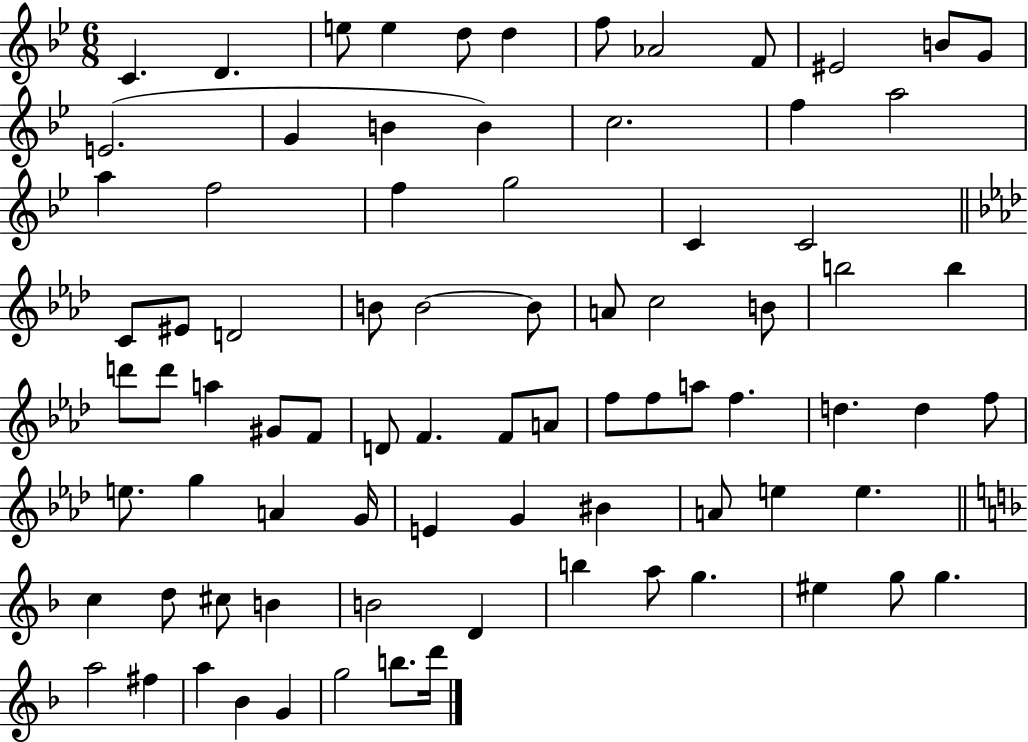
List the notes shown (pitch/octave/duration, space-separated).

C4/q. D4/q. E5/e E5/q D5/e D5/q F5/e Ab4/h F4/e E#4/h B4/e G4/e E4/h. G4/q B4/q B4/q C5/h. F5/q A5/h A5/q F5/h F5/q G5/h C4/q C4/h C4/e E#4/e D4/h B4/e B4/h B4/e A4/e C5/h B4/e B5/h B5/q D6/e D6/e A5/q G#4/e F4/e D4/e F4/q. F4/e A4/e F5/e F5/e A5/e F5/q. D5/q. D5/q F5/e E5/e. G5/q A4/q G4/s E4/q G4/q B#4/q A4/e E5/q E5/q. C5/q D5/e C#5/e B4/q B4/h D4/q B5/q A5/e G5/q. E#5/q G5/e G5/q. A5/h F#5/q A5/q Bb4/q G4/q G5/h B5/e. D6/s